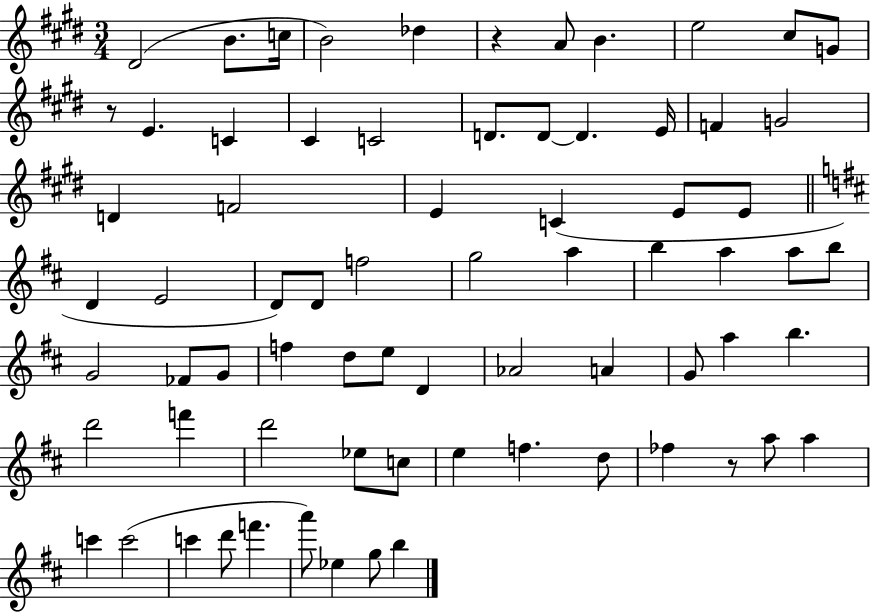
D#4/h B4/e. C5/s B4/h Db5/q R/q A4/e B4/q. E5/h C#5/e G4/e R/e E4/q. C4/q C#4/q C4/h D4/e. D4/e D4/q. E4/s F4/q G4/h D4/q F4/h E4/q C4/q E4/e E4/e D4/q E4/h D4/e D4/e F5/h G5/h A5/q B5/q A5/q A5/e B5/e G4/h Fb4/e G4/e F5/q D5/e E5/e D4/q Ab4/h A4/q G4/e A5/q B5/q. D6/h F6/q D6/h Eb5/e C5/e E5/q F5/q. D5/e Fb5/q R/e A5/e A5/q C6/q C6/h C6/q D6/e F6/q. A6/e Eb5/q G5/e B5/q